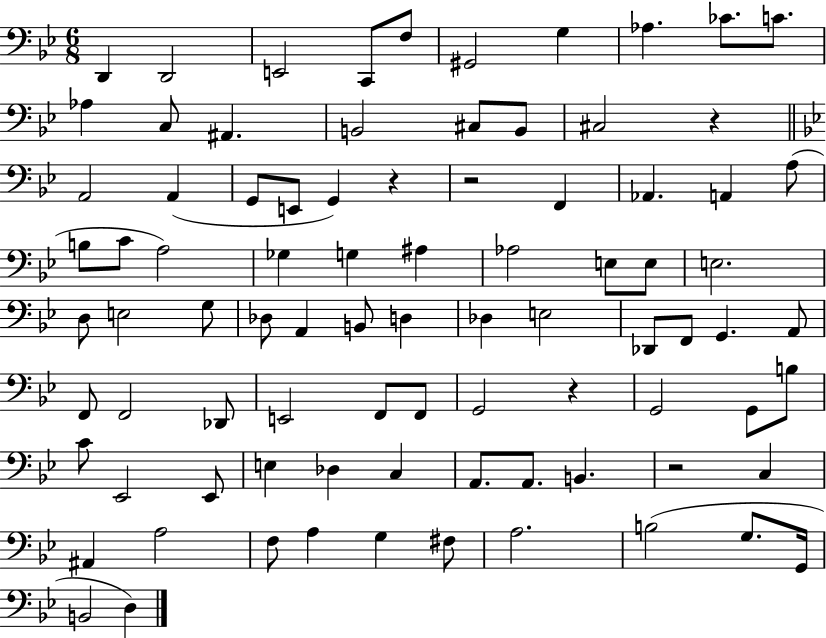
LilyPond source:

{
  \clef bass
  \numericTimeSignature
  \time 6/8
  \key bes \major
  d,4 d,2 | e,2 c,8 f8 | gis,2 g4 | aes4. ces'8. c'8. | \break aes4 c8 ais,4. | b,2 cis8 b,8 | cis2 r4 | \bar "||" \break \key g \minor a,2 a,4( | g,8 e,8 g,4) r4 | r2 f,4 | aes,4. a,4 a8( | \break b8 c'8 a2) | ges4 g4 ais4 | aes2 e8 e8 | e2. | \break d8 e2 g8 | des8 a,4 b,8 d4 | des4 e2 | des,8 f,8 g,4. a,8 | \break f,8 f,2 des,8 | e,2 f,8 f,8 | g,2 r4 | g,2 g,8 b8 | \break c'8 ees,2 ees,8 | e4 des4 c4 | a,8. a,8. b,4. | r2 c4 | \break ais,4 a2 | f8 a4 g4 fis8 | a2. | b2( g8. g,16 | \break b,2 d4) | \bar "|."
}